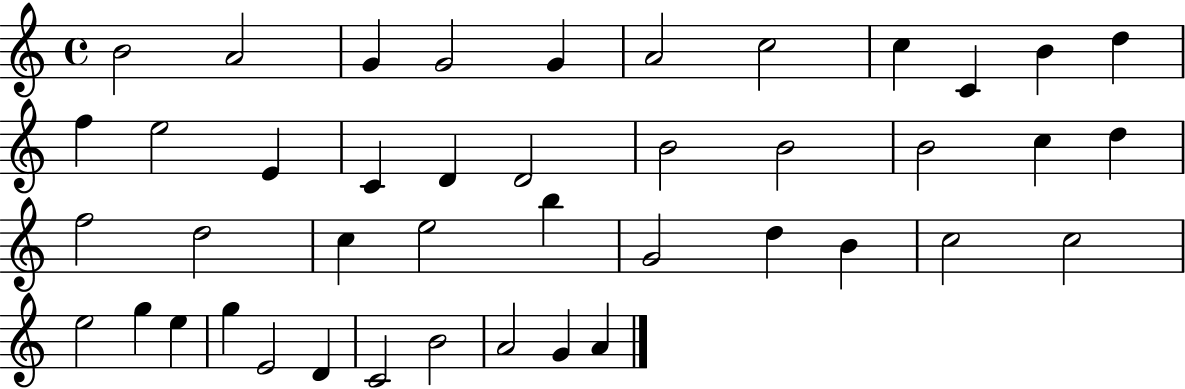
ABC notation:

X:1
T:
M:C
L:1/8
K:C
B4 A4 | G2 G4 G2 | A4 c4 | c2 C2 B2 d2 |
f2 e4 E2 | C2 D2 D4 | B4 B4 | B4 c2 d2 |
f4 d4 | c2 e4 b2 | G4 d2 B2 | c4 c4 |
e4 g2 e2 | g2 E4 D2 | C4 B4 | A4 G2 A2 |]